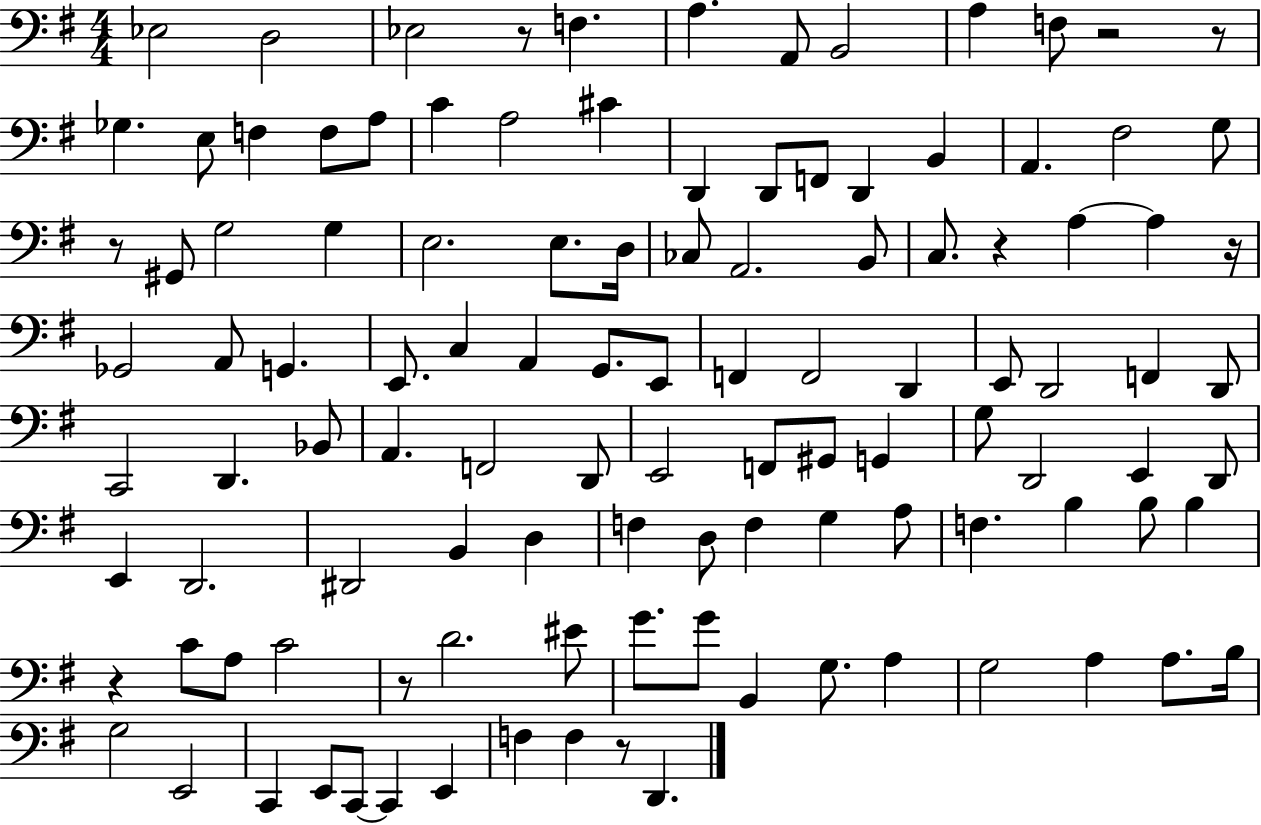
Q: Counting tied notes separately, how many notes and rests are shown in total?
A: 113